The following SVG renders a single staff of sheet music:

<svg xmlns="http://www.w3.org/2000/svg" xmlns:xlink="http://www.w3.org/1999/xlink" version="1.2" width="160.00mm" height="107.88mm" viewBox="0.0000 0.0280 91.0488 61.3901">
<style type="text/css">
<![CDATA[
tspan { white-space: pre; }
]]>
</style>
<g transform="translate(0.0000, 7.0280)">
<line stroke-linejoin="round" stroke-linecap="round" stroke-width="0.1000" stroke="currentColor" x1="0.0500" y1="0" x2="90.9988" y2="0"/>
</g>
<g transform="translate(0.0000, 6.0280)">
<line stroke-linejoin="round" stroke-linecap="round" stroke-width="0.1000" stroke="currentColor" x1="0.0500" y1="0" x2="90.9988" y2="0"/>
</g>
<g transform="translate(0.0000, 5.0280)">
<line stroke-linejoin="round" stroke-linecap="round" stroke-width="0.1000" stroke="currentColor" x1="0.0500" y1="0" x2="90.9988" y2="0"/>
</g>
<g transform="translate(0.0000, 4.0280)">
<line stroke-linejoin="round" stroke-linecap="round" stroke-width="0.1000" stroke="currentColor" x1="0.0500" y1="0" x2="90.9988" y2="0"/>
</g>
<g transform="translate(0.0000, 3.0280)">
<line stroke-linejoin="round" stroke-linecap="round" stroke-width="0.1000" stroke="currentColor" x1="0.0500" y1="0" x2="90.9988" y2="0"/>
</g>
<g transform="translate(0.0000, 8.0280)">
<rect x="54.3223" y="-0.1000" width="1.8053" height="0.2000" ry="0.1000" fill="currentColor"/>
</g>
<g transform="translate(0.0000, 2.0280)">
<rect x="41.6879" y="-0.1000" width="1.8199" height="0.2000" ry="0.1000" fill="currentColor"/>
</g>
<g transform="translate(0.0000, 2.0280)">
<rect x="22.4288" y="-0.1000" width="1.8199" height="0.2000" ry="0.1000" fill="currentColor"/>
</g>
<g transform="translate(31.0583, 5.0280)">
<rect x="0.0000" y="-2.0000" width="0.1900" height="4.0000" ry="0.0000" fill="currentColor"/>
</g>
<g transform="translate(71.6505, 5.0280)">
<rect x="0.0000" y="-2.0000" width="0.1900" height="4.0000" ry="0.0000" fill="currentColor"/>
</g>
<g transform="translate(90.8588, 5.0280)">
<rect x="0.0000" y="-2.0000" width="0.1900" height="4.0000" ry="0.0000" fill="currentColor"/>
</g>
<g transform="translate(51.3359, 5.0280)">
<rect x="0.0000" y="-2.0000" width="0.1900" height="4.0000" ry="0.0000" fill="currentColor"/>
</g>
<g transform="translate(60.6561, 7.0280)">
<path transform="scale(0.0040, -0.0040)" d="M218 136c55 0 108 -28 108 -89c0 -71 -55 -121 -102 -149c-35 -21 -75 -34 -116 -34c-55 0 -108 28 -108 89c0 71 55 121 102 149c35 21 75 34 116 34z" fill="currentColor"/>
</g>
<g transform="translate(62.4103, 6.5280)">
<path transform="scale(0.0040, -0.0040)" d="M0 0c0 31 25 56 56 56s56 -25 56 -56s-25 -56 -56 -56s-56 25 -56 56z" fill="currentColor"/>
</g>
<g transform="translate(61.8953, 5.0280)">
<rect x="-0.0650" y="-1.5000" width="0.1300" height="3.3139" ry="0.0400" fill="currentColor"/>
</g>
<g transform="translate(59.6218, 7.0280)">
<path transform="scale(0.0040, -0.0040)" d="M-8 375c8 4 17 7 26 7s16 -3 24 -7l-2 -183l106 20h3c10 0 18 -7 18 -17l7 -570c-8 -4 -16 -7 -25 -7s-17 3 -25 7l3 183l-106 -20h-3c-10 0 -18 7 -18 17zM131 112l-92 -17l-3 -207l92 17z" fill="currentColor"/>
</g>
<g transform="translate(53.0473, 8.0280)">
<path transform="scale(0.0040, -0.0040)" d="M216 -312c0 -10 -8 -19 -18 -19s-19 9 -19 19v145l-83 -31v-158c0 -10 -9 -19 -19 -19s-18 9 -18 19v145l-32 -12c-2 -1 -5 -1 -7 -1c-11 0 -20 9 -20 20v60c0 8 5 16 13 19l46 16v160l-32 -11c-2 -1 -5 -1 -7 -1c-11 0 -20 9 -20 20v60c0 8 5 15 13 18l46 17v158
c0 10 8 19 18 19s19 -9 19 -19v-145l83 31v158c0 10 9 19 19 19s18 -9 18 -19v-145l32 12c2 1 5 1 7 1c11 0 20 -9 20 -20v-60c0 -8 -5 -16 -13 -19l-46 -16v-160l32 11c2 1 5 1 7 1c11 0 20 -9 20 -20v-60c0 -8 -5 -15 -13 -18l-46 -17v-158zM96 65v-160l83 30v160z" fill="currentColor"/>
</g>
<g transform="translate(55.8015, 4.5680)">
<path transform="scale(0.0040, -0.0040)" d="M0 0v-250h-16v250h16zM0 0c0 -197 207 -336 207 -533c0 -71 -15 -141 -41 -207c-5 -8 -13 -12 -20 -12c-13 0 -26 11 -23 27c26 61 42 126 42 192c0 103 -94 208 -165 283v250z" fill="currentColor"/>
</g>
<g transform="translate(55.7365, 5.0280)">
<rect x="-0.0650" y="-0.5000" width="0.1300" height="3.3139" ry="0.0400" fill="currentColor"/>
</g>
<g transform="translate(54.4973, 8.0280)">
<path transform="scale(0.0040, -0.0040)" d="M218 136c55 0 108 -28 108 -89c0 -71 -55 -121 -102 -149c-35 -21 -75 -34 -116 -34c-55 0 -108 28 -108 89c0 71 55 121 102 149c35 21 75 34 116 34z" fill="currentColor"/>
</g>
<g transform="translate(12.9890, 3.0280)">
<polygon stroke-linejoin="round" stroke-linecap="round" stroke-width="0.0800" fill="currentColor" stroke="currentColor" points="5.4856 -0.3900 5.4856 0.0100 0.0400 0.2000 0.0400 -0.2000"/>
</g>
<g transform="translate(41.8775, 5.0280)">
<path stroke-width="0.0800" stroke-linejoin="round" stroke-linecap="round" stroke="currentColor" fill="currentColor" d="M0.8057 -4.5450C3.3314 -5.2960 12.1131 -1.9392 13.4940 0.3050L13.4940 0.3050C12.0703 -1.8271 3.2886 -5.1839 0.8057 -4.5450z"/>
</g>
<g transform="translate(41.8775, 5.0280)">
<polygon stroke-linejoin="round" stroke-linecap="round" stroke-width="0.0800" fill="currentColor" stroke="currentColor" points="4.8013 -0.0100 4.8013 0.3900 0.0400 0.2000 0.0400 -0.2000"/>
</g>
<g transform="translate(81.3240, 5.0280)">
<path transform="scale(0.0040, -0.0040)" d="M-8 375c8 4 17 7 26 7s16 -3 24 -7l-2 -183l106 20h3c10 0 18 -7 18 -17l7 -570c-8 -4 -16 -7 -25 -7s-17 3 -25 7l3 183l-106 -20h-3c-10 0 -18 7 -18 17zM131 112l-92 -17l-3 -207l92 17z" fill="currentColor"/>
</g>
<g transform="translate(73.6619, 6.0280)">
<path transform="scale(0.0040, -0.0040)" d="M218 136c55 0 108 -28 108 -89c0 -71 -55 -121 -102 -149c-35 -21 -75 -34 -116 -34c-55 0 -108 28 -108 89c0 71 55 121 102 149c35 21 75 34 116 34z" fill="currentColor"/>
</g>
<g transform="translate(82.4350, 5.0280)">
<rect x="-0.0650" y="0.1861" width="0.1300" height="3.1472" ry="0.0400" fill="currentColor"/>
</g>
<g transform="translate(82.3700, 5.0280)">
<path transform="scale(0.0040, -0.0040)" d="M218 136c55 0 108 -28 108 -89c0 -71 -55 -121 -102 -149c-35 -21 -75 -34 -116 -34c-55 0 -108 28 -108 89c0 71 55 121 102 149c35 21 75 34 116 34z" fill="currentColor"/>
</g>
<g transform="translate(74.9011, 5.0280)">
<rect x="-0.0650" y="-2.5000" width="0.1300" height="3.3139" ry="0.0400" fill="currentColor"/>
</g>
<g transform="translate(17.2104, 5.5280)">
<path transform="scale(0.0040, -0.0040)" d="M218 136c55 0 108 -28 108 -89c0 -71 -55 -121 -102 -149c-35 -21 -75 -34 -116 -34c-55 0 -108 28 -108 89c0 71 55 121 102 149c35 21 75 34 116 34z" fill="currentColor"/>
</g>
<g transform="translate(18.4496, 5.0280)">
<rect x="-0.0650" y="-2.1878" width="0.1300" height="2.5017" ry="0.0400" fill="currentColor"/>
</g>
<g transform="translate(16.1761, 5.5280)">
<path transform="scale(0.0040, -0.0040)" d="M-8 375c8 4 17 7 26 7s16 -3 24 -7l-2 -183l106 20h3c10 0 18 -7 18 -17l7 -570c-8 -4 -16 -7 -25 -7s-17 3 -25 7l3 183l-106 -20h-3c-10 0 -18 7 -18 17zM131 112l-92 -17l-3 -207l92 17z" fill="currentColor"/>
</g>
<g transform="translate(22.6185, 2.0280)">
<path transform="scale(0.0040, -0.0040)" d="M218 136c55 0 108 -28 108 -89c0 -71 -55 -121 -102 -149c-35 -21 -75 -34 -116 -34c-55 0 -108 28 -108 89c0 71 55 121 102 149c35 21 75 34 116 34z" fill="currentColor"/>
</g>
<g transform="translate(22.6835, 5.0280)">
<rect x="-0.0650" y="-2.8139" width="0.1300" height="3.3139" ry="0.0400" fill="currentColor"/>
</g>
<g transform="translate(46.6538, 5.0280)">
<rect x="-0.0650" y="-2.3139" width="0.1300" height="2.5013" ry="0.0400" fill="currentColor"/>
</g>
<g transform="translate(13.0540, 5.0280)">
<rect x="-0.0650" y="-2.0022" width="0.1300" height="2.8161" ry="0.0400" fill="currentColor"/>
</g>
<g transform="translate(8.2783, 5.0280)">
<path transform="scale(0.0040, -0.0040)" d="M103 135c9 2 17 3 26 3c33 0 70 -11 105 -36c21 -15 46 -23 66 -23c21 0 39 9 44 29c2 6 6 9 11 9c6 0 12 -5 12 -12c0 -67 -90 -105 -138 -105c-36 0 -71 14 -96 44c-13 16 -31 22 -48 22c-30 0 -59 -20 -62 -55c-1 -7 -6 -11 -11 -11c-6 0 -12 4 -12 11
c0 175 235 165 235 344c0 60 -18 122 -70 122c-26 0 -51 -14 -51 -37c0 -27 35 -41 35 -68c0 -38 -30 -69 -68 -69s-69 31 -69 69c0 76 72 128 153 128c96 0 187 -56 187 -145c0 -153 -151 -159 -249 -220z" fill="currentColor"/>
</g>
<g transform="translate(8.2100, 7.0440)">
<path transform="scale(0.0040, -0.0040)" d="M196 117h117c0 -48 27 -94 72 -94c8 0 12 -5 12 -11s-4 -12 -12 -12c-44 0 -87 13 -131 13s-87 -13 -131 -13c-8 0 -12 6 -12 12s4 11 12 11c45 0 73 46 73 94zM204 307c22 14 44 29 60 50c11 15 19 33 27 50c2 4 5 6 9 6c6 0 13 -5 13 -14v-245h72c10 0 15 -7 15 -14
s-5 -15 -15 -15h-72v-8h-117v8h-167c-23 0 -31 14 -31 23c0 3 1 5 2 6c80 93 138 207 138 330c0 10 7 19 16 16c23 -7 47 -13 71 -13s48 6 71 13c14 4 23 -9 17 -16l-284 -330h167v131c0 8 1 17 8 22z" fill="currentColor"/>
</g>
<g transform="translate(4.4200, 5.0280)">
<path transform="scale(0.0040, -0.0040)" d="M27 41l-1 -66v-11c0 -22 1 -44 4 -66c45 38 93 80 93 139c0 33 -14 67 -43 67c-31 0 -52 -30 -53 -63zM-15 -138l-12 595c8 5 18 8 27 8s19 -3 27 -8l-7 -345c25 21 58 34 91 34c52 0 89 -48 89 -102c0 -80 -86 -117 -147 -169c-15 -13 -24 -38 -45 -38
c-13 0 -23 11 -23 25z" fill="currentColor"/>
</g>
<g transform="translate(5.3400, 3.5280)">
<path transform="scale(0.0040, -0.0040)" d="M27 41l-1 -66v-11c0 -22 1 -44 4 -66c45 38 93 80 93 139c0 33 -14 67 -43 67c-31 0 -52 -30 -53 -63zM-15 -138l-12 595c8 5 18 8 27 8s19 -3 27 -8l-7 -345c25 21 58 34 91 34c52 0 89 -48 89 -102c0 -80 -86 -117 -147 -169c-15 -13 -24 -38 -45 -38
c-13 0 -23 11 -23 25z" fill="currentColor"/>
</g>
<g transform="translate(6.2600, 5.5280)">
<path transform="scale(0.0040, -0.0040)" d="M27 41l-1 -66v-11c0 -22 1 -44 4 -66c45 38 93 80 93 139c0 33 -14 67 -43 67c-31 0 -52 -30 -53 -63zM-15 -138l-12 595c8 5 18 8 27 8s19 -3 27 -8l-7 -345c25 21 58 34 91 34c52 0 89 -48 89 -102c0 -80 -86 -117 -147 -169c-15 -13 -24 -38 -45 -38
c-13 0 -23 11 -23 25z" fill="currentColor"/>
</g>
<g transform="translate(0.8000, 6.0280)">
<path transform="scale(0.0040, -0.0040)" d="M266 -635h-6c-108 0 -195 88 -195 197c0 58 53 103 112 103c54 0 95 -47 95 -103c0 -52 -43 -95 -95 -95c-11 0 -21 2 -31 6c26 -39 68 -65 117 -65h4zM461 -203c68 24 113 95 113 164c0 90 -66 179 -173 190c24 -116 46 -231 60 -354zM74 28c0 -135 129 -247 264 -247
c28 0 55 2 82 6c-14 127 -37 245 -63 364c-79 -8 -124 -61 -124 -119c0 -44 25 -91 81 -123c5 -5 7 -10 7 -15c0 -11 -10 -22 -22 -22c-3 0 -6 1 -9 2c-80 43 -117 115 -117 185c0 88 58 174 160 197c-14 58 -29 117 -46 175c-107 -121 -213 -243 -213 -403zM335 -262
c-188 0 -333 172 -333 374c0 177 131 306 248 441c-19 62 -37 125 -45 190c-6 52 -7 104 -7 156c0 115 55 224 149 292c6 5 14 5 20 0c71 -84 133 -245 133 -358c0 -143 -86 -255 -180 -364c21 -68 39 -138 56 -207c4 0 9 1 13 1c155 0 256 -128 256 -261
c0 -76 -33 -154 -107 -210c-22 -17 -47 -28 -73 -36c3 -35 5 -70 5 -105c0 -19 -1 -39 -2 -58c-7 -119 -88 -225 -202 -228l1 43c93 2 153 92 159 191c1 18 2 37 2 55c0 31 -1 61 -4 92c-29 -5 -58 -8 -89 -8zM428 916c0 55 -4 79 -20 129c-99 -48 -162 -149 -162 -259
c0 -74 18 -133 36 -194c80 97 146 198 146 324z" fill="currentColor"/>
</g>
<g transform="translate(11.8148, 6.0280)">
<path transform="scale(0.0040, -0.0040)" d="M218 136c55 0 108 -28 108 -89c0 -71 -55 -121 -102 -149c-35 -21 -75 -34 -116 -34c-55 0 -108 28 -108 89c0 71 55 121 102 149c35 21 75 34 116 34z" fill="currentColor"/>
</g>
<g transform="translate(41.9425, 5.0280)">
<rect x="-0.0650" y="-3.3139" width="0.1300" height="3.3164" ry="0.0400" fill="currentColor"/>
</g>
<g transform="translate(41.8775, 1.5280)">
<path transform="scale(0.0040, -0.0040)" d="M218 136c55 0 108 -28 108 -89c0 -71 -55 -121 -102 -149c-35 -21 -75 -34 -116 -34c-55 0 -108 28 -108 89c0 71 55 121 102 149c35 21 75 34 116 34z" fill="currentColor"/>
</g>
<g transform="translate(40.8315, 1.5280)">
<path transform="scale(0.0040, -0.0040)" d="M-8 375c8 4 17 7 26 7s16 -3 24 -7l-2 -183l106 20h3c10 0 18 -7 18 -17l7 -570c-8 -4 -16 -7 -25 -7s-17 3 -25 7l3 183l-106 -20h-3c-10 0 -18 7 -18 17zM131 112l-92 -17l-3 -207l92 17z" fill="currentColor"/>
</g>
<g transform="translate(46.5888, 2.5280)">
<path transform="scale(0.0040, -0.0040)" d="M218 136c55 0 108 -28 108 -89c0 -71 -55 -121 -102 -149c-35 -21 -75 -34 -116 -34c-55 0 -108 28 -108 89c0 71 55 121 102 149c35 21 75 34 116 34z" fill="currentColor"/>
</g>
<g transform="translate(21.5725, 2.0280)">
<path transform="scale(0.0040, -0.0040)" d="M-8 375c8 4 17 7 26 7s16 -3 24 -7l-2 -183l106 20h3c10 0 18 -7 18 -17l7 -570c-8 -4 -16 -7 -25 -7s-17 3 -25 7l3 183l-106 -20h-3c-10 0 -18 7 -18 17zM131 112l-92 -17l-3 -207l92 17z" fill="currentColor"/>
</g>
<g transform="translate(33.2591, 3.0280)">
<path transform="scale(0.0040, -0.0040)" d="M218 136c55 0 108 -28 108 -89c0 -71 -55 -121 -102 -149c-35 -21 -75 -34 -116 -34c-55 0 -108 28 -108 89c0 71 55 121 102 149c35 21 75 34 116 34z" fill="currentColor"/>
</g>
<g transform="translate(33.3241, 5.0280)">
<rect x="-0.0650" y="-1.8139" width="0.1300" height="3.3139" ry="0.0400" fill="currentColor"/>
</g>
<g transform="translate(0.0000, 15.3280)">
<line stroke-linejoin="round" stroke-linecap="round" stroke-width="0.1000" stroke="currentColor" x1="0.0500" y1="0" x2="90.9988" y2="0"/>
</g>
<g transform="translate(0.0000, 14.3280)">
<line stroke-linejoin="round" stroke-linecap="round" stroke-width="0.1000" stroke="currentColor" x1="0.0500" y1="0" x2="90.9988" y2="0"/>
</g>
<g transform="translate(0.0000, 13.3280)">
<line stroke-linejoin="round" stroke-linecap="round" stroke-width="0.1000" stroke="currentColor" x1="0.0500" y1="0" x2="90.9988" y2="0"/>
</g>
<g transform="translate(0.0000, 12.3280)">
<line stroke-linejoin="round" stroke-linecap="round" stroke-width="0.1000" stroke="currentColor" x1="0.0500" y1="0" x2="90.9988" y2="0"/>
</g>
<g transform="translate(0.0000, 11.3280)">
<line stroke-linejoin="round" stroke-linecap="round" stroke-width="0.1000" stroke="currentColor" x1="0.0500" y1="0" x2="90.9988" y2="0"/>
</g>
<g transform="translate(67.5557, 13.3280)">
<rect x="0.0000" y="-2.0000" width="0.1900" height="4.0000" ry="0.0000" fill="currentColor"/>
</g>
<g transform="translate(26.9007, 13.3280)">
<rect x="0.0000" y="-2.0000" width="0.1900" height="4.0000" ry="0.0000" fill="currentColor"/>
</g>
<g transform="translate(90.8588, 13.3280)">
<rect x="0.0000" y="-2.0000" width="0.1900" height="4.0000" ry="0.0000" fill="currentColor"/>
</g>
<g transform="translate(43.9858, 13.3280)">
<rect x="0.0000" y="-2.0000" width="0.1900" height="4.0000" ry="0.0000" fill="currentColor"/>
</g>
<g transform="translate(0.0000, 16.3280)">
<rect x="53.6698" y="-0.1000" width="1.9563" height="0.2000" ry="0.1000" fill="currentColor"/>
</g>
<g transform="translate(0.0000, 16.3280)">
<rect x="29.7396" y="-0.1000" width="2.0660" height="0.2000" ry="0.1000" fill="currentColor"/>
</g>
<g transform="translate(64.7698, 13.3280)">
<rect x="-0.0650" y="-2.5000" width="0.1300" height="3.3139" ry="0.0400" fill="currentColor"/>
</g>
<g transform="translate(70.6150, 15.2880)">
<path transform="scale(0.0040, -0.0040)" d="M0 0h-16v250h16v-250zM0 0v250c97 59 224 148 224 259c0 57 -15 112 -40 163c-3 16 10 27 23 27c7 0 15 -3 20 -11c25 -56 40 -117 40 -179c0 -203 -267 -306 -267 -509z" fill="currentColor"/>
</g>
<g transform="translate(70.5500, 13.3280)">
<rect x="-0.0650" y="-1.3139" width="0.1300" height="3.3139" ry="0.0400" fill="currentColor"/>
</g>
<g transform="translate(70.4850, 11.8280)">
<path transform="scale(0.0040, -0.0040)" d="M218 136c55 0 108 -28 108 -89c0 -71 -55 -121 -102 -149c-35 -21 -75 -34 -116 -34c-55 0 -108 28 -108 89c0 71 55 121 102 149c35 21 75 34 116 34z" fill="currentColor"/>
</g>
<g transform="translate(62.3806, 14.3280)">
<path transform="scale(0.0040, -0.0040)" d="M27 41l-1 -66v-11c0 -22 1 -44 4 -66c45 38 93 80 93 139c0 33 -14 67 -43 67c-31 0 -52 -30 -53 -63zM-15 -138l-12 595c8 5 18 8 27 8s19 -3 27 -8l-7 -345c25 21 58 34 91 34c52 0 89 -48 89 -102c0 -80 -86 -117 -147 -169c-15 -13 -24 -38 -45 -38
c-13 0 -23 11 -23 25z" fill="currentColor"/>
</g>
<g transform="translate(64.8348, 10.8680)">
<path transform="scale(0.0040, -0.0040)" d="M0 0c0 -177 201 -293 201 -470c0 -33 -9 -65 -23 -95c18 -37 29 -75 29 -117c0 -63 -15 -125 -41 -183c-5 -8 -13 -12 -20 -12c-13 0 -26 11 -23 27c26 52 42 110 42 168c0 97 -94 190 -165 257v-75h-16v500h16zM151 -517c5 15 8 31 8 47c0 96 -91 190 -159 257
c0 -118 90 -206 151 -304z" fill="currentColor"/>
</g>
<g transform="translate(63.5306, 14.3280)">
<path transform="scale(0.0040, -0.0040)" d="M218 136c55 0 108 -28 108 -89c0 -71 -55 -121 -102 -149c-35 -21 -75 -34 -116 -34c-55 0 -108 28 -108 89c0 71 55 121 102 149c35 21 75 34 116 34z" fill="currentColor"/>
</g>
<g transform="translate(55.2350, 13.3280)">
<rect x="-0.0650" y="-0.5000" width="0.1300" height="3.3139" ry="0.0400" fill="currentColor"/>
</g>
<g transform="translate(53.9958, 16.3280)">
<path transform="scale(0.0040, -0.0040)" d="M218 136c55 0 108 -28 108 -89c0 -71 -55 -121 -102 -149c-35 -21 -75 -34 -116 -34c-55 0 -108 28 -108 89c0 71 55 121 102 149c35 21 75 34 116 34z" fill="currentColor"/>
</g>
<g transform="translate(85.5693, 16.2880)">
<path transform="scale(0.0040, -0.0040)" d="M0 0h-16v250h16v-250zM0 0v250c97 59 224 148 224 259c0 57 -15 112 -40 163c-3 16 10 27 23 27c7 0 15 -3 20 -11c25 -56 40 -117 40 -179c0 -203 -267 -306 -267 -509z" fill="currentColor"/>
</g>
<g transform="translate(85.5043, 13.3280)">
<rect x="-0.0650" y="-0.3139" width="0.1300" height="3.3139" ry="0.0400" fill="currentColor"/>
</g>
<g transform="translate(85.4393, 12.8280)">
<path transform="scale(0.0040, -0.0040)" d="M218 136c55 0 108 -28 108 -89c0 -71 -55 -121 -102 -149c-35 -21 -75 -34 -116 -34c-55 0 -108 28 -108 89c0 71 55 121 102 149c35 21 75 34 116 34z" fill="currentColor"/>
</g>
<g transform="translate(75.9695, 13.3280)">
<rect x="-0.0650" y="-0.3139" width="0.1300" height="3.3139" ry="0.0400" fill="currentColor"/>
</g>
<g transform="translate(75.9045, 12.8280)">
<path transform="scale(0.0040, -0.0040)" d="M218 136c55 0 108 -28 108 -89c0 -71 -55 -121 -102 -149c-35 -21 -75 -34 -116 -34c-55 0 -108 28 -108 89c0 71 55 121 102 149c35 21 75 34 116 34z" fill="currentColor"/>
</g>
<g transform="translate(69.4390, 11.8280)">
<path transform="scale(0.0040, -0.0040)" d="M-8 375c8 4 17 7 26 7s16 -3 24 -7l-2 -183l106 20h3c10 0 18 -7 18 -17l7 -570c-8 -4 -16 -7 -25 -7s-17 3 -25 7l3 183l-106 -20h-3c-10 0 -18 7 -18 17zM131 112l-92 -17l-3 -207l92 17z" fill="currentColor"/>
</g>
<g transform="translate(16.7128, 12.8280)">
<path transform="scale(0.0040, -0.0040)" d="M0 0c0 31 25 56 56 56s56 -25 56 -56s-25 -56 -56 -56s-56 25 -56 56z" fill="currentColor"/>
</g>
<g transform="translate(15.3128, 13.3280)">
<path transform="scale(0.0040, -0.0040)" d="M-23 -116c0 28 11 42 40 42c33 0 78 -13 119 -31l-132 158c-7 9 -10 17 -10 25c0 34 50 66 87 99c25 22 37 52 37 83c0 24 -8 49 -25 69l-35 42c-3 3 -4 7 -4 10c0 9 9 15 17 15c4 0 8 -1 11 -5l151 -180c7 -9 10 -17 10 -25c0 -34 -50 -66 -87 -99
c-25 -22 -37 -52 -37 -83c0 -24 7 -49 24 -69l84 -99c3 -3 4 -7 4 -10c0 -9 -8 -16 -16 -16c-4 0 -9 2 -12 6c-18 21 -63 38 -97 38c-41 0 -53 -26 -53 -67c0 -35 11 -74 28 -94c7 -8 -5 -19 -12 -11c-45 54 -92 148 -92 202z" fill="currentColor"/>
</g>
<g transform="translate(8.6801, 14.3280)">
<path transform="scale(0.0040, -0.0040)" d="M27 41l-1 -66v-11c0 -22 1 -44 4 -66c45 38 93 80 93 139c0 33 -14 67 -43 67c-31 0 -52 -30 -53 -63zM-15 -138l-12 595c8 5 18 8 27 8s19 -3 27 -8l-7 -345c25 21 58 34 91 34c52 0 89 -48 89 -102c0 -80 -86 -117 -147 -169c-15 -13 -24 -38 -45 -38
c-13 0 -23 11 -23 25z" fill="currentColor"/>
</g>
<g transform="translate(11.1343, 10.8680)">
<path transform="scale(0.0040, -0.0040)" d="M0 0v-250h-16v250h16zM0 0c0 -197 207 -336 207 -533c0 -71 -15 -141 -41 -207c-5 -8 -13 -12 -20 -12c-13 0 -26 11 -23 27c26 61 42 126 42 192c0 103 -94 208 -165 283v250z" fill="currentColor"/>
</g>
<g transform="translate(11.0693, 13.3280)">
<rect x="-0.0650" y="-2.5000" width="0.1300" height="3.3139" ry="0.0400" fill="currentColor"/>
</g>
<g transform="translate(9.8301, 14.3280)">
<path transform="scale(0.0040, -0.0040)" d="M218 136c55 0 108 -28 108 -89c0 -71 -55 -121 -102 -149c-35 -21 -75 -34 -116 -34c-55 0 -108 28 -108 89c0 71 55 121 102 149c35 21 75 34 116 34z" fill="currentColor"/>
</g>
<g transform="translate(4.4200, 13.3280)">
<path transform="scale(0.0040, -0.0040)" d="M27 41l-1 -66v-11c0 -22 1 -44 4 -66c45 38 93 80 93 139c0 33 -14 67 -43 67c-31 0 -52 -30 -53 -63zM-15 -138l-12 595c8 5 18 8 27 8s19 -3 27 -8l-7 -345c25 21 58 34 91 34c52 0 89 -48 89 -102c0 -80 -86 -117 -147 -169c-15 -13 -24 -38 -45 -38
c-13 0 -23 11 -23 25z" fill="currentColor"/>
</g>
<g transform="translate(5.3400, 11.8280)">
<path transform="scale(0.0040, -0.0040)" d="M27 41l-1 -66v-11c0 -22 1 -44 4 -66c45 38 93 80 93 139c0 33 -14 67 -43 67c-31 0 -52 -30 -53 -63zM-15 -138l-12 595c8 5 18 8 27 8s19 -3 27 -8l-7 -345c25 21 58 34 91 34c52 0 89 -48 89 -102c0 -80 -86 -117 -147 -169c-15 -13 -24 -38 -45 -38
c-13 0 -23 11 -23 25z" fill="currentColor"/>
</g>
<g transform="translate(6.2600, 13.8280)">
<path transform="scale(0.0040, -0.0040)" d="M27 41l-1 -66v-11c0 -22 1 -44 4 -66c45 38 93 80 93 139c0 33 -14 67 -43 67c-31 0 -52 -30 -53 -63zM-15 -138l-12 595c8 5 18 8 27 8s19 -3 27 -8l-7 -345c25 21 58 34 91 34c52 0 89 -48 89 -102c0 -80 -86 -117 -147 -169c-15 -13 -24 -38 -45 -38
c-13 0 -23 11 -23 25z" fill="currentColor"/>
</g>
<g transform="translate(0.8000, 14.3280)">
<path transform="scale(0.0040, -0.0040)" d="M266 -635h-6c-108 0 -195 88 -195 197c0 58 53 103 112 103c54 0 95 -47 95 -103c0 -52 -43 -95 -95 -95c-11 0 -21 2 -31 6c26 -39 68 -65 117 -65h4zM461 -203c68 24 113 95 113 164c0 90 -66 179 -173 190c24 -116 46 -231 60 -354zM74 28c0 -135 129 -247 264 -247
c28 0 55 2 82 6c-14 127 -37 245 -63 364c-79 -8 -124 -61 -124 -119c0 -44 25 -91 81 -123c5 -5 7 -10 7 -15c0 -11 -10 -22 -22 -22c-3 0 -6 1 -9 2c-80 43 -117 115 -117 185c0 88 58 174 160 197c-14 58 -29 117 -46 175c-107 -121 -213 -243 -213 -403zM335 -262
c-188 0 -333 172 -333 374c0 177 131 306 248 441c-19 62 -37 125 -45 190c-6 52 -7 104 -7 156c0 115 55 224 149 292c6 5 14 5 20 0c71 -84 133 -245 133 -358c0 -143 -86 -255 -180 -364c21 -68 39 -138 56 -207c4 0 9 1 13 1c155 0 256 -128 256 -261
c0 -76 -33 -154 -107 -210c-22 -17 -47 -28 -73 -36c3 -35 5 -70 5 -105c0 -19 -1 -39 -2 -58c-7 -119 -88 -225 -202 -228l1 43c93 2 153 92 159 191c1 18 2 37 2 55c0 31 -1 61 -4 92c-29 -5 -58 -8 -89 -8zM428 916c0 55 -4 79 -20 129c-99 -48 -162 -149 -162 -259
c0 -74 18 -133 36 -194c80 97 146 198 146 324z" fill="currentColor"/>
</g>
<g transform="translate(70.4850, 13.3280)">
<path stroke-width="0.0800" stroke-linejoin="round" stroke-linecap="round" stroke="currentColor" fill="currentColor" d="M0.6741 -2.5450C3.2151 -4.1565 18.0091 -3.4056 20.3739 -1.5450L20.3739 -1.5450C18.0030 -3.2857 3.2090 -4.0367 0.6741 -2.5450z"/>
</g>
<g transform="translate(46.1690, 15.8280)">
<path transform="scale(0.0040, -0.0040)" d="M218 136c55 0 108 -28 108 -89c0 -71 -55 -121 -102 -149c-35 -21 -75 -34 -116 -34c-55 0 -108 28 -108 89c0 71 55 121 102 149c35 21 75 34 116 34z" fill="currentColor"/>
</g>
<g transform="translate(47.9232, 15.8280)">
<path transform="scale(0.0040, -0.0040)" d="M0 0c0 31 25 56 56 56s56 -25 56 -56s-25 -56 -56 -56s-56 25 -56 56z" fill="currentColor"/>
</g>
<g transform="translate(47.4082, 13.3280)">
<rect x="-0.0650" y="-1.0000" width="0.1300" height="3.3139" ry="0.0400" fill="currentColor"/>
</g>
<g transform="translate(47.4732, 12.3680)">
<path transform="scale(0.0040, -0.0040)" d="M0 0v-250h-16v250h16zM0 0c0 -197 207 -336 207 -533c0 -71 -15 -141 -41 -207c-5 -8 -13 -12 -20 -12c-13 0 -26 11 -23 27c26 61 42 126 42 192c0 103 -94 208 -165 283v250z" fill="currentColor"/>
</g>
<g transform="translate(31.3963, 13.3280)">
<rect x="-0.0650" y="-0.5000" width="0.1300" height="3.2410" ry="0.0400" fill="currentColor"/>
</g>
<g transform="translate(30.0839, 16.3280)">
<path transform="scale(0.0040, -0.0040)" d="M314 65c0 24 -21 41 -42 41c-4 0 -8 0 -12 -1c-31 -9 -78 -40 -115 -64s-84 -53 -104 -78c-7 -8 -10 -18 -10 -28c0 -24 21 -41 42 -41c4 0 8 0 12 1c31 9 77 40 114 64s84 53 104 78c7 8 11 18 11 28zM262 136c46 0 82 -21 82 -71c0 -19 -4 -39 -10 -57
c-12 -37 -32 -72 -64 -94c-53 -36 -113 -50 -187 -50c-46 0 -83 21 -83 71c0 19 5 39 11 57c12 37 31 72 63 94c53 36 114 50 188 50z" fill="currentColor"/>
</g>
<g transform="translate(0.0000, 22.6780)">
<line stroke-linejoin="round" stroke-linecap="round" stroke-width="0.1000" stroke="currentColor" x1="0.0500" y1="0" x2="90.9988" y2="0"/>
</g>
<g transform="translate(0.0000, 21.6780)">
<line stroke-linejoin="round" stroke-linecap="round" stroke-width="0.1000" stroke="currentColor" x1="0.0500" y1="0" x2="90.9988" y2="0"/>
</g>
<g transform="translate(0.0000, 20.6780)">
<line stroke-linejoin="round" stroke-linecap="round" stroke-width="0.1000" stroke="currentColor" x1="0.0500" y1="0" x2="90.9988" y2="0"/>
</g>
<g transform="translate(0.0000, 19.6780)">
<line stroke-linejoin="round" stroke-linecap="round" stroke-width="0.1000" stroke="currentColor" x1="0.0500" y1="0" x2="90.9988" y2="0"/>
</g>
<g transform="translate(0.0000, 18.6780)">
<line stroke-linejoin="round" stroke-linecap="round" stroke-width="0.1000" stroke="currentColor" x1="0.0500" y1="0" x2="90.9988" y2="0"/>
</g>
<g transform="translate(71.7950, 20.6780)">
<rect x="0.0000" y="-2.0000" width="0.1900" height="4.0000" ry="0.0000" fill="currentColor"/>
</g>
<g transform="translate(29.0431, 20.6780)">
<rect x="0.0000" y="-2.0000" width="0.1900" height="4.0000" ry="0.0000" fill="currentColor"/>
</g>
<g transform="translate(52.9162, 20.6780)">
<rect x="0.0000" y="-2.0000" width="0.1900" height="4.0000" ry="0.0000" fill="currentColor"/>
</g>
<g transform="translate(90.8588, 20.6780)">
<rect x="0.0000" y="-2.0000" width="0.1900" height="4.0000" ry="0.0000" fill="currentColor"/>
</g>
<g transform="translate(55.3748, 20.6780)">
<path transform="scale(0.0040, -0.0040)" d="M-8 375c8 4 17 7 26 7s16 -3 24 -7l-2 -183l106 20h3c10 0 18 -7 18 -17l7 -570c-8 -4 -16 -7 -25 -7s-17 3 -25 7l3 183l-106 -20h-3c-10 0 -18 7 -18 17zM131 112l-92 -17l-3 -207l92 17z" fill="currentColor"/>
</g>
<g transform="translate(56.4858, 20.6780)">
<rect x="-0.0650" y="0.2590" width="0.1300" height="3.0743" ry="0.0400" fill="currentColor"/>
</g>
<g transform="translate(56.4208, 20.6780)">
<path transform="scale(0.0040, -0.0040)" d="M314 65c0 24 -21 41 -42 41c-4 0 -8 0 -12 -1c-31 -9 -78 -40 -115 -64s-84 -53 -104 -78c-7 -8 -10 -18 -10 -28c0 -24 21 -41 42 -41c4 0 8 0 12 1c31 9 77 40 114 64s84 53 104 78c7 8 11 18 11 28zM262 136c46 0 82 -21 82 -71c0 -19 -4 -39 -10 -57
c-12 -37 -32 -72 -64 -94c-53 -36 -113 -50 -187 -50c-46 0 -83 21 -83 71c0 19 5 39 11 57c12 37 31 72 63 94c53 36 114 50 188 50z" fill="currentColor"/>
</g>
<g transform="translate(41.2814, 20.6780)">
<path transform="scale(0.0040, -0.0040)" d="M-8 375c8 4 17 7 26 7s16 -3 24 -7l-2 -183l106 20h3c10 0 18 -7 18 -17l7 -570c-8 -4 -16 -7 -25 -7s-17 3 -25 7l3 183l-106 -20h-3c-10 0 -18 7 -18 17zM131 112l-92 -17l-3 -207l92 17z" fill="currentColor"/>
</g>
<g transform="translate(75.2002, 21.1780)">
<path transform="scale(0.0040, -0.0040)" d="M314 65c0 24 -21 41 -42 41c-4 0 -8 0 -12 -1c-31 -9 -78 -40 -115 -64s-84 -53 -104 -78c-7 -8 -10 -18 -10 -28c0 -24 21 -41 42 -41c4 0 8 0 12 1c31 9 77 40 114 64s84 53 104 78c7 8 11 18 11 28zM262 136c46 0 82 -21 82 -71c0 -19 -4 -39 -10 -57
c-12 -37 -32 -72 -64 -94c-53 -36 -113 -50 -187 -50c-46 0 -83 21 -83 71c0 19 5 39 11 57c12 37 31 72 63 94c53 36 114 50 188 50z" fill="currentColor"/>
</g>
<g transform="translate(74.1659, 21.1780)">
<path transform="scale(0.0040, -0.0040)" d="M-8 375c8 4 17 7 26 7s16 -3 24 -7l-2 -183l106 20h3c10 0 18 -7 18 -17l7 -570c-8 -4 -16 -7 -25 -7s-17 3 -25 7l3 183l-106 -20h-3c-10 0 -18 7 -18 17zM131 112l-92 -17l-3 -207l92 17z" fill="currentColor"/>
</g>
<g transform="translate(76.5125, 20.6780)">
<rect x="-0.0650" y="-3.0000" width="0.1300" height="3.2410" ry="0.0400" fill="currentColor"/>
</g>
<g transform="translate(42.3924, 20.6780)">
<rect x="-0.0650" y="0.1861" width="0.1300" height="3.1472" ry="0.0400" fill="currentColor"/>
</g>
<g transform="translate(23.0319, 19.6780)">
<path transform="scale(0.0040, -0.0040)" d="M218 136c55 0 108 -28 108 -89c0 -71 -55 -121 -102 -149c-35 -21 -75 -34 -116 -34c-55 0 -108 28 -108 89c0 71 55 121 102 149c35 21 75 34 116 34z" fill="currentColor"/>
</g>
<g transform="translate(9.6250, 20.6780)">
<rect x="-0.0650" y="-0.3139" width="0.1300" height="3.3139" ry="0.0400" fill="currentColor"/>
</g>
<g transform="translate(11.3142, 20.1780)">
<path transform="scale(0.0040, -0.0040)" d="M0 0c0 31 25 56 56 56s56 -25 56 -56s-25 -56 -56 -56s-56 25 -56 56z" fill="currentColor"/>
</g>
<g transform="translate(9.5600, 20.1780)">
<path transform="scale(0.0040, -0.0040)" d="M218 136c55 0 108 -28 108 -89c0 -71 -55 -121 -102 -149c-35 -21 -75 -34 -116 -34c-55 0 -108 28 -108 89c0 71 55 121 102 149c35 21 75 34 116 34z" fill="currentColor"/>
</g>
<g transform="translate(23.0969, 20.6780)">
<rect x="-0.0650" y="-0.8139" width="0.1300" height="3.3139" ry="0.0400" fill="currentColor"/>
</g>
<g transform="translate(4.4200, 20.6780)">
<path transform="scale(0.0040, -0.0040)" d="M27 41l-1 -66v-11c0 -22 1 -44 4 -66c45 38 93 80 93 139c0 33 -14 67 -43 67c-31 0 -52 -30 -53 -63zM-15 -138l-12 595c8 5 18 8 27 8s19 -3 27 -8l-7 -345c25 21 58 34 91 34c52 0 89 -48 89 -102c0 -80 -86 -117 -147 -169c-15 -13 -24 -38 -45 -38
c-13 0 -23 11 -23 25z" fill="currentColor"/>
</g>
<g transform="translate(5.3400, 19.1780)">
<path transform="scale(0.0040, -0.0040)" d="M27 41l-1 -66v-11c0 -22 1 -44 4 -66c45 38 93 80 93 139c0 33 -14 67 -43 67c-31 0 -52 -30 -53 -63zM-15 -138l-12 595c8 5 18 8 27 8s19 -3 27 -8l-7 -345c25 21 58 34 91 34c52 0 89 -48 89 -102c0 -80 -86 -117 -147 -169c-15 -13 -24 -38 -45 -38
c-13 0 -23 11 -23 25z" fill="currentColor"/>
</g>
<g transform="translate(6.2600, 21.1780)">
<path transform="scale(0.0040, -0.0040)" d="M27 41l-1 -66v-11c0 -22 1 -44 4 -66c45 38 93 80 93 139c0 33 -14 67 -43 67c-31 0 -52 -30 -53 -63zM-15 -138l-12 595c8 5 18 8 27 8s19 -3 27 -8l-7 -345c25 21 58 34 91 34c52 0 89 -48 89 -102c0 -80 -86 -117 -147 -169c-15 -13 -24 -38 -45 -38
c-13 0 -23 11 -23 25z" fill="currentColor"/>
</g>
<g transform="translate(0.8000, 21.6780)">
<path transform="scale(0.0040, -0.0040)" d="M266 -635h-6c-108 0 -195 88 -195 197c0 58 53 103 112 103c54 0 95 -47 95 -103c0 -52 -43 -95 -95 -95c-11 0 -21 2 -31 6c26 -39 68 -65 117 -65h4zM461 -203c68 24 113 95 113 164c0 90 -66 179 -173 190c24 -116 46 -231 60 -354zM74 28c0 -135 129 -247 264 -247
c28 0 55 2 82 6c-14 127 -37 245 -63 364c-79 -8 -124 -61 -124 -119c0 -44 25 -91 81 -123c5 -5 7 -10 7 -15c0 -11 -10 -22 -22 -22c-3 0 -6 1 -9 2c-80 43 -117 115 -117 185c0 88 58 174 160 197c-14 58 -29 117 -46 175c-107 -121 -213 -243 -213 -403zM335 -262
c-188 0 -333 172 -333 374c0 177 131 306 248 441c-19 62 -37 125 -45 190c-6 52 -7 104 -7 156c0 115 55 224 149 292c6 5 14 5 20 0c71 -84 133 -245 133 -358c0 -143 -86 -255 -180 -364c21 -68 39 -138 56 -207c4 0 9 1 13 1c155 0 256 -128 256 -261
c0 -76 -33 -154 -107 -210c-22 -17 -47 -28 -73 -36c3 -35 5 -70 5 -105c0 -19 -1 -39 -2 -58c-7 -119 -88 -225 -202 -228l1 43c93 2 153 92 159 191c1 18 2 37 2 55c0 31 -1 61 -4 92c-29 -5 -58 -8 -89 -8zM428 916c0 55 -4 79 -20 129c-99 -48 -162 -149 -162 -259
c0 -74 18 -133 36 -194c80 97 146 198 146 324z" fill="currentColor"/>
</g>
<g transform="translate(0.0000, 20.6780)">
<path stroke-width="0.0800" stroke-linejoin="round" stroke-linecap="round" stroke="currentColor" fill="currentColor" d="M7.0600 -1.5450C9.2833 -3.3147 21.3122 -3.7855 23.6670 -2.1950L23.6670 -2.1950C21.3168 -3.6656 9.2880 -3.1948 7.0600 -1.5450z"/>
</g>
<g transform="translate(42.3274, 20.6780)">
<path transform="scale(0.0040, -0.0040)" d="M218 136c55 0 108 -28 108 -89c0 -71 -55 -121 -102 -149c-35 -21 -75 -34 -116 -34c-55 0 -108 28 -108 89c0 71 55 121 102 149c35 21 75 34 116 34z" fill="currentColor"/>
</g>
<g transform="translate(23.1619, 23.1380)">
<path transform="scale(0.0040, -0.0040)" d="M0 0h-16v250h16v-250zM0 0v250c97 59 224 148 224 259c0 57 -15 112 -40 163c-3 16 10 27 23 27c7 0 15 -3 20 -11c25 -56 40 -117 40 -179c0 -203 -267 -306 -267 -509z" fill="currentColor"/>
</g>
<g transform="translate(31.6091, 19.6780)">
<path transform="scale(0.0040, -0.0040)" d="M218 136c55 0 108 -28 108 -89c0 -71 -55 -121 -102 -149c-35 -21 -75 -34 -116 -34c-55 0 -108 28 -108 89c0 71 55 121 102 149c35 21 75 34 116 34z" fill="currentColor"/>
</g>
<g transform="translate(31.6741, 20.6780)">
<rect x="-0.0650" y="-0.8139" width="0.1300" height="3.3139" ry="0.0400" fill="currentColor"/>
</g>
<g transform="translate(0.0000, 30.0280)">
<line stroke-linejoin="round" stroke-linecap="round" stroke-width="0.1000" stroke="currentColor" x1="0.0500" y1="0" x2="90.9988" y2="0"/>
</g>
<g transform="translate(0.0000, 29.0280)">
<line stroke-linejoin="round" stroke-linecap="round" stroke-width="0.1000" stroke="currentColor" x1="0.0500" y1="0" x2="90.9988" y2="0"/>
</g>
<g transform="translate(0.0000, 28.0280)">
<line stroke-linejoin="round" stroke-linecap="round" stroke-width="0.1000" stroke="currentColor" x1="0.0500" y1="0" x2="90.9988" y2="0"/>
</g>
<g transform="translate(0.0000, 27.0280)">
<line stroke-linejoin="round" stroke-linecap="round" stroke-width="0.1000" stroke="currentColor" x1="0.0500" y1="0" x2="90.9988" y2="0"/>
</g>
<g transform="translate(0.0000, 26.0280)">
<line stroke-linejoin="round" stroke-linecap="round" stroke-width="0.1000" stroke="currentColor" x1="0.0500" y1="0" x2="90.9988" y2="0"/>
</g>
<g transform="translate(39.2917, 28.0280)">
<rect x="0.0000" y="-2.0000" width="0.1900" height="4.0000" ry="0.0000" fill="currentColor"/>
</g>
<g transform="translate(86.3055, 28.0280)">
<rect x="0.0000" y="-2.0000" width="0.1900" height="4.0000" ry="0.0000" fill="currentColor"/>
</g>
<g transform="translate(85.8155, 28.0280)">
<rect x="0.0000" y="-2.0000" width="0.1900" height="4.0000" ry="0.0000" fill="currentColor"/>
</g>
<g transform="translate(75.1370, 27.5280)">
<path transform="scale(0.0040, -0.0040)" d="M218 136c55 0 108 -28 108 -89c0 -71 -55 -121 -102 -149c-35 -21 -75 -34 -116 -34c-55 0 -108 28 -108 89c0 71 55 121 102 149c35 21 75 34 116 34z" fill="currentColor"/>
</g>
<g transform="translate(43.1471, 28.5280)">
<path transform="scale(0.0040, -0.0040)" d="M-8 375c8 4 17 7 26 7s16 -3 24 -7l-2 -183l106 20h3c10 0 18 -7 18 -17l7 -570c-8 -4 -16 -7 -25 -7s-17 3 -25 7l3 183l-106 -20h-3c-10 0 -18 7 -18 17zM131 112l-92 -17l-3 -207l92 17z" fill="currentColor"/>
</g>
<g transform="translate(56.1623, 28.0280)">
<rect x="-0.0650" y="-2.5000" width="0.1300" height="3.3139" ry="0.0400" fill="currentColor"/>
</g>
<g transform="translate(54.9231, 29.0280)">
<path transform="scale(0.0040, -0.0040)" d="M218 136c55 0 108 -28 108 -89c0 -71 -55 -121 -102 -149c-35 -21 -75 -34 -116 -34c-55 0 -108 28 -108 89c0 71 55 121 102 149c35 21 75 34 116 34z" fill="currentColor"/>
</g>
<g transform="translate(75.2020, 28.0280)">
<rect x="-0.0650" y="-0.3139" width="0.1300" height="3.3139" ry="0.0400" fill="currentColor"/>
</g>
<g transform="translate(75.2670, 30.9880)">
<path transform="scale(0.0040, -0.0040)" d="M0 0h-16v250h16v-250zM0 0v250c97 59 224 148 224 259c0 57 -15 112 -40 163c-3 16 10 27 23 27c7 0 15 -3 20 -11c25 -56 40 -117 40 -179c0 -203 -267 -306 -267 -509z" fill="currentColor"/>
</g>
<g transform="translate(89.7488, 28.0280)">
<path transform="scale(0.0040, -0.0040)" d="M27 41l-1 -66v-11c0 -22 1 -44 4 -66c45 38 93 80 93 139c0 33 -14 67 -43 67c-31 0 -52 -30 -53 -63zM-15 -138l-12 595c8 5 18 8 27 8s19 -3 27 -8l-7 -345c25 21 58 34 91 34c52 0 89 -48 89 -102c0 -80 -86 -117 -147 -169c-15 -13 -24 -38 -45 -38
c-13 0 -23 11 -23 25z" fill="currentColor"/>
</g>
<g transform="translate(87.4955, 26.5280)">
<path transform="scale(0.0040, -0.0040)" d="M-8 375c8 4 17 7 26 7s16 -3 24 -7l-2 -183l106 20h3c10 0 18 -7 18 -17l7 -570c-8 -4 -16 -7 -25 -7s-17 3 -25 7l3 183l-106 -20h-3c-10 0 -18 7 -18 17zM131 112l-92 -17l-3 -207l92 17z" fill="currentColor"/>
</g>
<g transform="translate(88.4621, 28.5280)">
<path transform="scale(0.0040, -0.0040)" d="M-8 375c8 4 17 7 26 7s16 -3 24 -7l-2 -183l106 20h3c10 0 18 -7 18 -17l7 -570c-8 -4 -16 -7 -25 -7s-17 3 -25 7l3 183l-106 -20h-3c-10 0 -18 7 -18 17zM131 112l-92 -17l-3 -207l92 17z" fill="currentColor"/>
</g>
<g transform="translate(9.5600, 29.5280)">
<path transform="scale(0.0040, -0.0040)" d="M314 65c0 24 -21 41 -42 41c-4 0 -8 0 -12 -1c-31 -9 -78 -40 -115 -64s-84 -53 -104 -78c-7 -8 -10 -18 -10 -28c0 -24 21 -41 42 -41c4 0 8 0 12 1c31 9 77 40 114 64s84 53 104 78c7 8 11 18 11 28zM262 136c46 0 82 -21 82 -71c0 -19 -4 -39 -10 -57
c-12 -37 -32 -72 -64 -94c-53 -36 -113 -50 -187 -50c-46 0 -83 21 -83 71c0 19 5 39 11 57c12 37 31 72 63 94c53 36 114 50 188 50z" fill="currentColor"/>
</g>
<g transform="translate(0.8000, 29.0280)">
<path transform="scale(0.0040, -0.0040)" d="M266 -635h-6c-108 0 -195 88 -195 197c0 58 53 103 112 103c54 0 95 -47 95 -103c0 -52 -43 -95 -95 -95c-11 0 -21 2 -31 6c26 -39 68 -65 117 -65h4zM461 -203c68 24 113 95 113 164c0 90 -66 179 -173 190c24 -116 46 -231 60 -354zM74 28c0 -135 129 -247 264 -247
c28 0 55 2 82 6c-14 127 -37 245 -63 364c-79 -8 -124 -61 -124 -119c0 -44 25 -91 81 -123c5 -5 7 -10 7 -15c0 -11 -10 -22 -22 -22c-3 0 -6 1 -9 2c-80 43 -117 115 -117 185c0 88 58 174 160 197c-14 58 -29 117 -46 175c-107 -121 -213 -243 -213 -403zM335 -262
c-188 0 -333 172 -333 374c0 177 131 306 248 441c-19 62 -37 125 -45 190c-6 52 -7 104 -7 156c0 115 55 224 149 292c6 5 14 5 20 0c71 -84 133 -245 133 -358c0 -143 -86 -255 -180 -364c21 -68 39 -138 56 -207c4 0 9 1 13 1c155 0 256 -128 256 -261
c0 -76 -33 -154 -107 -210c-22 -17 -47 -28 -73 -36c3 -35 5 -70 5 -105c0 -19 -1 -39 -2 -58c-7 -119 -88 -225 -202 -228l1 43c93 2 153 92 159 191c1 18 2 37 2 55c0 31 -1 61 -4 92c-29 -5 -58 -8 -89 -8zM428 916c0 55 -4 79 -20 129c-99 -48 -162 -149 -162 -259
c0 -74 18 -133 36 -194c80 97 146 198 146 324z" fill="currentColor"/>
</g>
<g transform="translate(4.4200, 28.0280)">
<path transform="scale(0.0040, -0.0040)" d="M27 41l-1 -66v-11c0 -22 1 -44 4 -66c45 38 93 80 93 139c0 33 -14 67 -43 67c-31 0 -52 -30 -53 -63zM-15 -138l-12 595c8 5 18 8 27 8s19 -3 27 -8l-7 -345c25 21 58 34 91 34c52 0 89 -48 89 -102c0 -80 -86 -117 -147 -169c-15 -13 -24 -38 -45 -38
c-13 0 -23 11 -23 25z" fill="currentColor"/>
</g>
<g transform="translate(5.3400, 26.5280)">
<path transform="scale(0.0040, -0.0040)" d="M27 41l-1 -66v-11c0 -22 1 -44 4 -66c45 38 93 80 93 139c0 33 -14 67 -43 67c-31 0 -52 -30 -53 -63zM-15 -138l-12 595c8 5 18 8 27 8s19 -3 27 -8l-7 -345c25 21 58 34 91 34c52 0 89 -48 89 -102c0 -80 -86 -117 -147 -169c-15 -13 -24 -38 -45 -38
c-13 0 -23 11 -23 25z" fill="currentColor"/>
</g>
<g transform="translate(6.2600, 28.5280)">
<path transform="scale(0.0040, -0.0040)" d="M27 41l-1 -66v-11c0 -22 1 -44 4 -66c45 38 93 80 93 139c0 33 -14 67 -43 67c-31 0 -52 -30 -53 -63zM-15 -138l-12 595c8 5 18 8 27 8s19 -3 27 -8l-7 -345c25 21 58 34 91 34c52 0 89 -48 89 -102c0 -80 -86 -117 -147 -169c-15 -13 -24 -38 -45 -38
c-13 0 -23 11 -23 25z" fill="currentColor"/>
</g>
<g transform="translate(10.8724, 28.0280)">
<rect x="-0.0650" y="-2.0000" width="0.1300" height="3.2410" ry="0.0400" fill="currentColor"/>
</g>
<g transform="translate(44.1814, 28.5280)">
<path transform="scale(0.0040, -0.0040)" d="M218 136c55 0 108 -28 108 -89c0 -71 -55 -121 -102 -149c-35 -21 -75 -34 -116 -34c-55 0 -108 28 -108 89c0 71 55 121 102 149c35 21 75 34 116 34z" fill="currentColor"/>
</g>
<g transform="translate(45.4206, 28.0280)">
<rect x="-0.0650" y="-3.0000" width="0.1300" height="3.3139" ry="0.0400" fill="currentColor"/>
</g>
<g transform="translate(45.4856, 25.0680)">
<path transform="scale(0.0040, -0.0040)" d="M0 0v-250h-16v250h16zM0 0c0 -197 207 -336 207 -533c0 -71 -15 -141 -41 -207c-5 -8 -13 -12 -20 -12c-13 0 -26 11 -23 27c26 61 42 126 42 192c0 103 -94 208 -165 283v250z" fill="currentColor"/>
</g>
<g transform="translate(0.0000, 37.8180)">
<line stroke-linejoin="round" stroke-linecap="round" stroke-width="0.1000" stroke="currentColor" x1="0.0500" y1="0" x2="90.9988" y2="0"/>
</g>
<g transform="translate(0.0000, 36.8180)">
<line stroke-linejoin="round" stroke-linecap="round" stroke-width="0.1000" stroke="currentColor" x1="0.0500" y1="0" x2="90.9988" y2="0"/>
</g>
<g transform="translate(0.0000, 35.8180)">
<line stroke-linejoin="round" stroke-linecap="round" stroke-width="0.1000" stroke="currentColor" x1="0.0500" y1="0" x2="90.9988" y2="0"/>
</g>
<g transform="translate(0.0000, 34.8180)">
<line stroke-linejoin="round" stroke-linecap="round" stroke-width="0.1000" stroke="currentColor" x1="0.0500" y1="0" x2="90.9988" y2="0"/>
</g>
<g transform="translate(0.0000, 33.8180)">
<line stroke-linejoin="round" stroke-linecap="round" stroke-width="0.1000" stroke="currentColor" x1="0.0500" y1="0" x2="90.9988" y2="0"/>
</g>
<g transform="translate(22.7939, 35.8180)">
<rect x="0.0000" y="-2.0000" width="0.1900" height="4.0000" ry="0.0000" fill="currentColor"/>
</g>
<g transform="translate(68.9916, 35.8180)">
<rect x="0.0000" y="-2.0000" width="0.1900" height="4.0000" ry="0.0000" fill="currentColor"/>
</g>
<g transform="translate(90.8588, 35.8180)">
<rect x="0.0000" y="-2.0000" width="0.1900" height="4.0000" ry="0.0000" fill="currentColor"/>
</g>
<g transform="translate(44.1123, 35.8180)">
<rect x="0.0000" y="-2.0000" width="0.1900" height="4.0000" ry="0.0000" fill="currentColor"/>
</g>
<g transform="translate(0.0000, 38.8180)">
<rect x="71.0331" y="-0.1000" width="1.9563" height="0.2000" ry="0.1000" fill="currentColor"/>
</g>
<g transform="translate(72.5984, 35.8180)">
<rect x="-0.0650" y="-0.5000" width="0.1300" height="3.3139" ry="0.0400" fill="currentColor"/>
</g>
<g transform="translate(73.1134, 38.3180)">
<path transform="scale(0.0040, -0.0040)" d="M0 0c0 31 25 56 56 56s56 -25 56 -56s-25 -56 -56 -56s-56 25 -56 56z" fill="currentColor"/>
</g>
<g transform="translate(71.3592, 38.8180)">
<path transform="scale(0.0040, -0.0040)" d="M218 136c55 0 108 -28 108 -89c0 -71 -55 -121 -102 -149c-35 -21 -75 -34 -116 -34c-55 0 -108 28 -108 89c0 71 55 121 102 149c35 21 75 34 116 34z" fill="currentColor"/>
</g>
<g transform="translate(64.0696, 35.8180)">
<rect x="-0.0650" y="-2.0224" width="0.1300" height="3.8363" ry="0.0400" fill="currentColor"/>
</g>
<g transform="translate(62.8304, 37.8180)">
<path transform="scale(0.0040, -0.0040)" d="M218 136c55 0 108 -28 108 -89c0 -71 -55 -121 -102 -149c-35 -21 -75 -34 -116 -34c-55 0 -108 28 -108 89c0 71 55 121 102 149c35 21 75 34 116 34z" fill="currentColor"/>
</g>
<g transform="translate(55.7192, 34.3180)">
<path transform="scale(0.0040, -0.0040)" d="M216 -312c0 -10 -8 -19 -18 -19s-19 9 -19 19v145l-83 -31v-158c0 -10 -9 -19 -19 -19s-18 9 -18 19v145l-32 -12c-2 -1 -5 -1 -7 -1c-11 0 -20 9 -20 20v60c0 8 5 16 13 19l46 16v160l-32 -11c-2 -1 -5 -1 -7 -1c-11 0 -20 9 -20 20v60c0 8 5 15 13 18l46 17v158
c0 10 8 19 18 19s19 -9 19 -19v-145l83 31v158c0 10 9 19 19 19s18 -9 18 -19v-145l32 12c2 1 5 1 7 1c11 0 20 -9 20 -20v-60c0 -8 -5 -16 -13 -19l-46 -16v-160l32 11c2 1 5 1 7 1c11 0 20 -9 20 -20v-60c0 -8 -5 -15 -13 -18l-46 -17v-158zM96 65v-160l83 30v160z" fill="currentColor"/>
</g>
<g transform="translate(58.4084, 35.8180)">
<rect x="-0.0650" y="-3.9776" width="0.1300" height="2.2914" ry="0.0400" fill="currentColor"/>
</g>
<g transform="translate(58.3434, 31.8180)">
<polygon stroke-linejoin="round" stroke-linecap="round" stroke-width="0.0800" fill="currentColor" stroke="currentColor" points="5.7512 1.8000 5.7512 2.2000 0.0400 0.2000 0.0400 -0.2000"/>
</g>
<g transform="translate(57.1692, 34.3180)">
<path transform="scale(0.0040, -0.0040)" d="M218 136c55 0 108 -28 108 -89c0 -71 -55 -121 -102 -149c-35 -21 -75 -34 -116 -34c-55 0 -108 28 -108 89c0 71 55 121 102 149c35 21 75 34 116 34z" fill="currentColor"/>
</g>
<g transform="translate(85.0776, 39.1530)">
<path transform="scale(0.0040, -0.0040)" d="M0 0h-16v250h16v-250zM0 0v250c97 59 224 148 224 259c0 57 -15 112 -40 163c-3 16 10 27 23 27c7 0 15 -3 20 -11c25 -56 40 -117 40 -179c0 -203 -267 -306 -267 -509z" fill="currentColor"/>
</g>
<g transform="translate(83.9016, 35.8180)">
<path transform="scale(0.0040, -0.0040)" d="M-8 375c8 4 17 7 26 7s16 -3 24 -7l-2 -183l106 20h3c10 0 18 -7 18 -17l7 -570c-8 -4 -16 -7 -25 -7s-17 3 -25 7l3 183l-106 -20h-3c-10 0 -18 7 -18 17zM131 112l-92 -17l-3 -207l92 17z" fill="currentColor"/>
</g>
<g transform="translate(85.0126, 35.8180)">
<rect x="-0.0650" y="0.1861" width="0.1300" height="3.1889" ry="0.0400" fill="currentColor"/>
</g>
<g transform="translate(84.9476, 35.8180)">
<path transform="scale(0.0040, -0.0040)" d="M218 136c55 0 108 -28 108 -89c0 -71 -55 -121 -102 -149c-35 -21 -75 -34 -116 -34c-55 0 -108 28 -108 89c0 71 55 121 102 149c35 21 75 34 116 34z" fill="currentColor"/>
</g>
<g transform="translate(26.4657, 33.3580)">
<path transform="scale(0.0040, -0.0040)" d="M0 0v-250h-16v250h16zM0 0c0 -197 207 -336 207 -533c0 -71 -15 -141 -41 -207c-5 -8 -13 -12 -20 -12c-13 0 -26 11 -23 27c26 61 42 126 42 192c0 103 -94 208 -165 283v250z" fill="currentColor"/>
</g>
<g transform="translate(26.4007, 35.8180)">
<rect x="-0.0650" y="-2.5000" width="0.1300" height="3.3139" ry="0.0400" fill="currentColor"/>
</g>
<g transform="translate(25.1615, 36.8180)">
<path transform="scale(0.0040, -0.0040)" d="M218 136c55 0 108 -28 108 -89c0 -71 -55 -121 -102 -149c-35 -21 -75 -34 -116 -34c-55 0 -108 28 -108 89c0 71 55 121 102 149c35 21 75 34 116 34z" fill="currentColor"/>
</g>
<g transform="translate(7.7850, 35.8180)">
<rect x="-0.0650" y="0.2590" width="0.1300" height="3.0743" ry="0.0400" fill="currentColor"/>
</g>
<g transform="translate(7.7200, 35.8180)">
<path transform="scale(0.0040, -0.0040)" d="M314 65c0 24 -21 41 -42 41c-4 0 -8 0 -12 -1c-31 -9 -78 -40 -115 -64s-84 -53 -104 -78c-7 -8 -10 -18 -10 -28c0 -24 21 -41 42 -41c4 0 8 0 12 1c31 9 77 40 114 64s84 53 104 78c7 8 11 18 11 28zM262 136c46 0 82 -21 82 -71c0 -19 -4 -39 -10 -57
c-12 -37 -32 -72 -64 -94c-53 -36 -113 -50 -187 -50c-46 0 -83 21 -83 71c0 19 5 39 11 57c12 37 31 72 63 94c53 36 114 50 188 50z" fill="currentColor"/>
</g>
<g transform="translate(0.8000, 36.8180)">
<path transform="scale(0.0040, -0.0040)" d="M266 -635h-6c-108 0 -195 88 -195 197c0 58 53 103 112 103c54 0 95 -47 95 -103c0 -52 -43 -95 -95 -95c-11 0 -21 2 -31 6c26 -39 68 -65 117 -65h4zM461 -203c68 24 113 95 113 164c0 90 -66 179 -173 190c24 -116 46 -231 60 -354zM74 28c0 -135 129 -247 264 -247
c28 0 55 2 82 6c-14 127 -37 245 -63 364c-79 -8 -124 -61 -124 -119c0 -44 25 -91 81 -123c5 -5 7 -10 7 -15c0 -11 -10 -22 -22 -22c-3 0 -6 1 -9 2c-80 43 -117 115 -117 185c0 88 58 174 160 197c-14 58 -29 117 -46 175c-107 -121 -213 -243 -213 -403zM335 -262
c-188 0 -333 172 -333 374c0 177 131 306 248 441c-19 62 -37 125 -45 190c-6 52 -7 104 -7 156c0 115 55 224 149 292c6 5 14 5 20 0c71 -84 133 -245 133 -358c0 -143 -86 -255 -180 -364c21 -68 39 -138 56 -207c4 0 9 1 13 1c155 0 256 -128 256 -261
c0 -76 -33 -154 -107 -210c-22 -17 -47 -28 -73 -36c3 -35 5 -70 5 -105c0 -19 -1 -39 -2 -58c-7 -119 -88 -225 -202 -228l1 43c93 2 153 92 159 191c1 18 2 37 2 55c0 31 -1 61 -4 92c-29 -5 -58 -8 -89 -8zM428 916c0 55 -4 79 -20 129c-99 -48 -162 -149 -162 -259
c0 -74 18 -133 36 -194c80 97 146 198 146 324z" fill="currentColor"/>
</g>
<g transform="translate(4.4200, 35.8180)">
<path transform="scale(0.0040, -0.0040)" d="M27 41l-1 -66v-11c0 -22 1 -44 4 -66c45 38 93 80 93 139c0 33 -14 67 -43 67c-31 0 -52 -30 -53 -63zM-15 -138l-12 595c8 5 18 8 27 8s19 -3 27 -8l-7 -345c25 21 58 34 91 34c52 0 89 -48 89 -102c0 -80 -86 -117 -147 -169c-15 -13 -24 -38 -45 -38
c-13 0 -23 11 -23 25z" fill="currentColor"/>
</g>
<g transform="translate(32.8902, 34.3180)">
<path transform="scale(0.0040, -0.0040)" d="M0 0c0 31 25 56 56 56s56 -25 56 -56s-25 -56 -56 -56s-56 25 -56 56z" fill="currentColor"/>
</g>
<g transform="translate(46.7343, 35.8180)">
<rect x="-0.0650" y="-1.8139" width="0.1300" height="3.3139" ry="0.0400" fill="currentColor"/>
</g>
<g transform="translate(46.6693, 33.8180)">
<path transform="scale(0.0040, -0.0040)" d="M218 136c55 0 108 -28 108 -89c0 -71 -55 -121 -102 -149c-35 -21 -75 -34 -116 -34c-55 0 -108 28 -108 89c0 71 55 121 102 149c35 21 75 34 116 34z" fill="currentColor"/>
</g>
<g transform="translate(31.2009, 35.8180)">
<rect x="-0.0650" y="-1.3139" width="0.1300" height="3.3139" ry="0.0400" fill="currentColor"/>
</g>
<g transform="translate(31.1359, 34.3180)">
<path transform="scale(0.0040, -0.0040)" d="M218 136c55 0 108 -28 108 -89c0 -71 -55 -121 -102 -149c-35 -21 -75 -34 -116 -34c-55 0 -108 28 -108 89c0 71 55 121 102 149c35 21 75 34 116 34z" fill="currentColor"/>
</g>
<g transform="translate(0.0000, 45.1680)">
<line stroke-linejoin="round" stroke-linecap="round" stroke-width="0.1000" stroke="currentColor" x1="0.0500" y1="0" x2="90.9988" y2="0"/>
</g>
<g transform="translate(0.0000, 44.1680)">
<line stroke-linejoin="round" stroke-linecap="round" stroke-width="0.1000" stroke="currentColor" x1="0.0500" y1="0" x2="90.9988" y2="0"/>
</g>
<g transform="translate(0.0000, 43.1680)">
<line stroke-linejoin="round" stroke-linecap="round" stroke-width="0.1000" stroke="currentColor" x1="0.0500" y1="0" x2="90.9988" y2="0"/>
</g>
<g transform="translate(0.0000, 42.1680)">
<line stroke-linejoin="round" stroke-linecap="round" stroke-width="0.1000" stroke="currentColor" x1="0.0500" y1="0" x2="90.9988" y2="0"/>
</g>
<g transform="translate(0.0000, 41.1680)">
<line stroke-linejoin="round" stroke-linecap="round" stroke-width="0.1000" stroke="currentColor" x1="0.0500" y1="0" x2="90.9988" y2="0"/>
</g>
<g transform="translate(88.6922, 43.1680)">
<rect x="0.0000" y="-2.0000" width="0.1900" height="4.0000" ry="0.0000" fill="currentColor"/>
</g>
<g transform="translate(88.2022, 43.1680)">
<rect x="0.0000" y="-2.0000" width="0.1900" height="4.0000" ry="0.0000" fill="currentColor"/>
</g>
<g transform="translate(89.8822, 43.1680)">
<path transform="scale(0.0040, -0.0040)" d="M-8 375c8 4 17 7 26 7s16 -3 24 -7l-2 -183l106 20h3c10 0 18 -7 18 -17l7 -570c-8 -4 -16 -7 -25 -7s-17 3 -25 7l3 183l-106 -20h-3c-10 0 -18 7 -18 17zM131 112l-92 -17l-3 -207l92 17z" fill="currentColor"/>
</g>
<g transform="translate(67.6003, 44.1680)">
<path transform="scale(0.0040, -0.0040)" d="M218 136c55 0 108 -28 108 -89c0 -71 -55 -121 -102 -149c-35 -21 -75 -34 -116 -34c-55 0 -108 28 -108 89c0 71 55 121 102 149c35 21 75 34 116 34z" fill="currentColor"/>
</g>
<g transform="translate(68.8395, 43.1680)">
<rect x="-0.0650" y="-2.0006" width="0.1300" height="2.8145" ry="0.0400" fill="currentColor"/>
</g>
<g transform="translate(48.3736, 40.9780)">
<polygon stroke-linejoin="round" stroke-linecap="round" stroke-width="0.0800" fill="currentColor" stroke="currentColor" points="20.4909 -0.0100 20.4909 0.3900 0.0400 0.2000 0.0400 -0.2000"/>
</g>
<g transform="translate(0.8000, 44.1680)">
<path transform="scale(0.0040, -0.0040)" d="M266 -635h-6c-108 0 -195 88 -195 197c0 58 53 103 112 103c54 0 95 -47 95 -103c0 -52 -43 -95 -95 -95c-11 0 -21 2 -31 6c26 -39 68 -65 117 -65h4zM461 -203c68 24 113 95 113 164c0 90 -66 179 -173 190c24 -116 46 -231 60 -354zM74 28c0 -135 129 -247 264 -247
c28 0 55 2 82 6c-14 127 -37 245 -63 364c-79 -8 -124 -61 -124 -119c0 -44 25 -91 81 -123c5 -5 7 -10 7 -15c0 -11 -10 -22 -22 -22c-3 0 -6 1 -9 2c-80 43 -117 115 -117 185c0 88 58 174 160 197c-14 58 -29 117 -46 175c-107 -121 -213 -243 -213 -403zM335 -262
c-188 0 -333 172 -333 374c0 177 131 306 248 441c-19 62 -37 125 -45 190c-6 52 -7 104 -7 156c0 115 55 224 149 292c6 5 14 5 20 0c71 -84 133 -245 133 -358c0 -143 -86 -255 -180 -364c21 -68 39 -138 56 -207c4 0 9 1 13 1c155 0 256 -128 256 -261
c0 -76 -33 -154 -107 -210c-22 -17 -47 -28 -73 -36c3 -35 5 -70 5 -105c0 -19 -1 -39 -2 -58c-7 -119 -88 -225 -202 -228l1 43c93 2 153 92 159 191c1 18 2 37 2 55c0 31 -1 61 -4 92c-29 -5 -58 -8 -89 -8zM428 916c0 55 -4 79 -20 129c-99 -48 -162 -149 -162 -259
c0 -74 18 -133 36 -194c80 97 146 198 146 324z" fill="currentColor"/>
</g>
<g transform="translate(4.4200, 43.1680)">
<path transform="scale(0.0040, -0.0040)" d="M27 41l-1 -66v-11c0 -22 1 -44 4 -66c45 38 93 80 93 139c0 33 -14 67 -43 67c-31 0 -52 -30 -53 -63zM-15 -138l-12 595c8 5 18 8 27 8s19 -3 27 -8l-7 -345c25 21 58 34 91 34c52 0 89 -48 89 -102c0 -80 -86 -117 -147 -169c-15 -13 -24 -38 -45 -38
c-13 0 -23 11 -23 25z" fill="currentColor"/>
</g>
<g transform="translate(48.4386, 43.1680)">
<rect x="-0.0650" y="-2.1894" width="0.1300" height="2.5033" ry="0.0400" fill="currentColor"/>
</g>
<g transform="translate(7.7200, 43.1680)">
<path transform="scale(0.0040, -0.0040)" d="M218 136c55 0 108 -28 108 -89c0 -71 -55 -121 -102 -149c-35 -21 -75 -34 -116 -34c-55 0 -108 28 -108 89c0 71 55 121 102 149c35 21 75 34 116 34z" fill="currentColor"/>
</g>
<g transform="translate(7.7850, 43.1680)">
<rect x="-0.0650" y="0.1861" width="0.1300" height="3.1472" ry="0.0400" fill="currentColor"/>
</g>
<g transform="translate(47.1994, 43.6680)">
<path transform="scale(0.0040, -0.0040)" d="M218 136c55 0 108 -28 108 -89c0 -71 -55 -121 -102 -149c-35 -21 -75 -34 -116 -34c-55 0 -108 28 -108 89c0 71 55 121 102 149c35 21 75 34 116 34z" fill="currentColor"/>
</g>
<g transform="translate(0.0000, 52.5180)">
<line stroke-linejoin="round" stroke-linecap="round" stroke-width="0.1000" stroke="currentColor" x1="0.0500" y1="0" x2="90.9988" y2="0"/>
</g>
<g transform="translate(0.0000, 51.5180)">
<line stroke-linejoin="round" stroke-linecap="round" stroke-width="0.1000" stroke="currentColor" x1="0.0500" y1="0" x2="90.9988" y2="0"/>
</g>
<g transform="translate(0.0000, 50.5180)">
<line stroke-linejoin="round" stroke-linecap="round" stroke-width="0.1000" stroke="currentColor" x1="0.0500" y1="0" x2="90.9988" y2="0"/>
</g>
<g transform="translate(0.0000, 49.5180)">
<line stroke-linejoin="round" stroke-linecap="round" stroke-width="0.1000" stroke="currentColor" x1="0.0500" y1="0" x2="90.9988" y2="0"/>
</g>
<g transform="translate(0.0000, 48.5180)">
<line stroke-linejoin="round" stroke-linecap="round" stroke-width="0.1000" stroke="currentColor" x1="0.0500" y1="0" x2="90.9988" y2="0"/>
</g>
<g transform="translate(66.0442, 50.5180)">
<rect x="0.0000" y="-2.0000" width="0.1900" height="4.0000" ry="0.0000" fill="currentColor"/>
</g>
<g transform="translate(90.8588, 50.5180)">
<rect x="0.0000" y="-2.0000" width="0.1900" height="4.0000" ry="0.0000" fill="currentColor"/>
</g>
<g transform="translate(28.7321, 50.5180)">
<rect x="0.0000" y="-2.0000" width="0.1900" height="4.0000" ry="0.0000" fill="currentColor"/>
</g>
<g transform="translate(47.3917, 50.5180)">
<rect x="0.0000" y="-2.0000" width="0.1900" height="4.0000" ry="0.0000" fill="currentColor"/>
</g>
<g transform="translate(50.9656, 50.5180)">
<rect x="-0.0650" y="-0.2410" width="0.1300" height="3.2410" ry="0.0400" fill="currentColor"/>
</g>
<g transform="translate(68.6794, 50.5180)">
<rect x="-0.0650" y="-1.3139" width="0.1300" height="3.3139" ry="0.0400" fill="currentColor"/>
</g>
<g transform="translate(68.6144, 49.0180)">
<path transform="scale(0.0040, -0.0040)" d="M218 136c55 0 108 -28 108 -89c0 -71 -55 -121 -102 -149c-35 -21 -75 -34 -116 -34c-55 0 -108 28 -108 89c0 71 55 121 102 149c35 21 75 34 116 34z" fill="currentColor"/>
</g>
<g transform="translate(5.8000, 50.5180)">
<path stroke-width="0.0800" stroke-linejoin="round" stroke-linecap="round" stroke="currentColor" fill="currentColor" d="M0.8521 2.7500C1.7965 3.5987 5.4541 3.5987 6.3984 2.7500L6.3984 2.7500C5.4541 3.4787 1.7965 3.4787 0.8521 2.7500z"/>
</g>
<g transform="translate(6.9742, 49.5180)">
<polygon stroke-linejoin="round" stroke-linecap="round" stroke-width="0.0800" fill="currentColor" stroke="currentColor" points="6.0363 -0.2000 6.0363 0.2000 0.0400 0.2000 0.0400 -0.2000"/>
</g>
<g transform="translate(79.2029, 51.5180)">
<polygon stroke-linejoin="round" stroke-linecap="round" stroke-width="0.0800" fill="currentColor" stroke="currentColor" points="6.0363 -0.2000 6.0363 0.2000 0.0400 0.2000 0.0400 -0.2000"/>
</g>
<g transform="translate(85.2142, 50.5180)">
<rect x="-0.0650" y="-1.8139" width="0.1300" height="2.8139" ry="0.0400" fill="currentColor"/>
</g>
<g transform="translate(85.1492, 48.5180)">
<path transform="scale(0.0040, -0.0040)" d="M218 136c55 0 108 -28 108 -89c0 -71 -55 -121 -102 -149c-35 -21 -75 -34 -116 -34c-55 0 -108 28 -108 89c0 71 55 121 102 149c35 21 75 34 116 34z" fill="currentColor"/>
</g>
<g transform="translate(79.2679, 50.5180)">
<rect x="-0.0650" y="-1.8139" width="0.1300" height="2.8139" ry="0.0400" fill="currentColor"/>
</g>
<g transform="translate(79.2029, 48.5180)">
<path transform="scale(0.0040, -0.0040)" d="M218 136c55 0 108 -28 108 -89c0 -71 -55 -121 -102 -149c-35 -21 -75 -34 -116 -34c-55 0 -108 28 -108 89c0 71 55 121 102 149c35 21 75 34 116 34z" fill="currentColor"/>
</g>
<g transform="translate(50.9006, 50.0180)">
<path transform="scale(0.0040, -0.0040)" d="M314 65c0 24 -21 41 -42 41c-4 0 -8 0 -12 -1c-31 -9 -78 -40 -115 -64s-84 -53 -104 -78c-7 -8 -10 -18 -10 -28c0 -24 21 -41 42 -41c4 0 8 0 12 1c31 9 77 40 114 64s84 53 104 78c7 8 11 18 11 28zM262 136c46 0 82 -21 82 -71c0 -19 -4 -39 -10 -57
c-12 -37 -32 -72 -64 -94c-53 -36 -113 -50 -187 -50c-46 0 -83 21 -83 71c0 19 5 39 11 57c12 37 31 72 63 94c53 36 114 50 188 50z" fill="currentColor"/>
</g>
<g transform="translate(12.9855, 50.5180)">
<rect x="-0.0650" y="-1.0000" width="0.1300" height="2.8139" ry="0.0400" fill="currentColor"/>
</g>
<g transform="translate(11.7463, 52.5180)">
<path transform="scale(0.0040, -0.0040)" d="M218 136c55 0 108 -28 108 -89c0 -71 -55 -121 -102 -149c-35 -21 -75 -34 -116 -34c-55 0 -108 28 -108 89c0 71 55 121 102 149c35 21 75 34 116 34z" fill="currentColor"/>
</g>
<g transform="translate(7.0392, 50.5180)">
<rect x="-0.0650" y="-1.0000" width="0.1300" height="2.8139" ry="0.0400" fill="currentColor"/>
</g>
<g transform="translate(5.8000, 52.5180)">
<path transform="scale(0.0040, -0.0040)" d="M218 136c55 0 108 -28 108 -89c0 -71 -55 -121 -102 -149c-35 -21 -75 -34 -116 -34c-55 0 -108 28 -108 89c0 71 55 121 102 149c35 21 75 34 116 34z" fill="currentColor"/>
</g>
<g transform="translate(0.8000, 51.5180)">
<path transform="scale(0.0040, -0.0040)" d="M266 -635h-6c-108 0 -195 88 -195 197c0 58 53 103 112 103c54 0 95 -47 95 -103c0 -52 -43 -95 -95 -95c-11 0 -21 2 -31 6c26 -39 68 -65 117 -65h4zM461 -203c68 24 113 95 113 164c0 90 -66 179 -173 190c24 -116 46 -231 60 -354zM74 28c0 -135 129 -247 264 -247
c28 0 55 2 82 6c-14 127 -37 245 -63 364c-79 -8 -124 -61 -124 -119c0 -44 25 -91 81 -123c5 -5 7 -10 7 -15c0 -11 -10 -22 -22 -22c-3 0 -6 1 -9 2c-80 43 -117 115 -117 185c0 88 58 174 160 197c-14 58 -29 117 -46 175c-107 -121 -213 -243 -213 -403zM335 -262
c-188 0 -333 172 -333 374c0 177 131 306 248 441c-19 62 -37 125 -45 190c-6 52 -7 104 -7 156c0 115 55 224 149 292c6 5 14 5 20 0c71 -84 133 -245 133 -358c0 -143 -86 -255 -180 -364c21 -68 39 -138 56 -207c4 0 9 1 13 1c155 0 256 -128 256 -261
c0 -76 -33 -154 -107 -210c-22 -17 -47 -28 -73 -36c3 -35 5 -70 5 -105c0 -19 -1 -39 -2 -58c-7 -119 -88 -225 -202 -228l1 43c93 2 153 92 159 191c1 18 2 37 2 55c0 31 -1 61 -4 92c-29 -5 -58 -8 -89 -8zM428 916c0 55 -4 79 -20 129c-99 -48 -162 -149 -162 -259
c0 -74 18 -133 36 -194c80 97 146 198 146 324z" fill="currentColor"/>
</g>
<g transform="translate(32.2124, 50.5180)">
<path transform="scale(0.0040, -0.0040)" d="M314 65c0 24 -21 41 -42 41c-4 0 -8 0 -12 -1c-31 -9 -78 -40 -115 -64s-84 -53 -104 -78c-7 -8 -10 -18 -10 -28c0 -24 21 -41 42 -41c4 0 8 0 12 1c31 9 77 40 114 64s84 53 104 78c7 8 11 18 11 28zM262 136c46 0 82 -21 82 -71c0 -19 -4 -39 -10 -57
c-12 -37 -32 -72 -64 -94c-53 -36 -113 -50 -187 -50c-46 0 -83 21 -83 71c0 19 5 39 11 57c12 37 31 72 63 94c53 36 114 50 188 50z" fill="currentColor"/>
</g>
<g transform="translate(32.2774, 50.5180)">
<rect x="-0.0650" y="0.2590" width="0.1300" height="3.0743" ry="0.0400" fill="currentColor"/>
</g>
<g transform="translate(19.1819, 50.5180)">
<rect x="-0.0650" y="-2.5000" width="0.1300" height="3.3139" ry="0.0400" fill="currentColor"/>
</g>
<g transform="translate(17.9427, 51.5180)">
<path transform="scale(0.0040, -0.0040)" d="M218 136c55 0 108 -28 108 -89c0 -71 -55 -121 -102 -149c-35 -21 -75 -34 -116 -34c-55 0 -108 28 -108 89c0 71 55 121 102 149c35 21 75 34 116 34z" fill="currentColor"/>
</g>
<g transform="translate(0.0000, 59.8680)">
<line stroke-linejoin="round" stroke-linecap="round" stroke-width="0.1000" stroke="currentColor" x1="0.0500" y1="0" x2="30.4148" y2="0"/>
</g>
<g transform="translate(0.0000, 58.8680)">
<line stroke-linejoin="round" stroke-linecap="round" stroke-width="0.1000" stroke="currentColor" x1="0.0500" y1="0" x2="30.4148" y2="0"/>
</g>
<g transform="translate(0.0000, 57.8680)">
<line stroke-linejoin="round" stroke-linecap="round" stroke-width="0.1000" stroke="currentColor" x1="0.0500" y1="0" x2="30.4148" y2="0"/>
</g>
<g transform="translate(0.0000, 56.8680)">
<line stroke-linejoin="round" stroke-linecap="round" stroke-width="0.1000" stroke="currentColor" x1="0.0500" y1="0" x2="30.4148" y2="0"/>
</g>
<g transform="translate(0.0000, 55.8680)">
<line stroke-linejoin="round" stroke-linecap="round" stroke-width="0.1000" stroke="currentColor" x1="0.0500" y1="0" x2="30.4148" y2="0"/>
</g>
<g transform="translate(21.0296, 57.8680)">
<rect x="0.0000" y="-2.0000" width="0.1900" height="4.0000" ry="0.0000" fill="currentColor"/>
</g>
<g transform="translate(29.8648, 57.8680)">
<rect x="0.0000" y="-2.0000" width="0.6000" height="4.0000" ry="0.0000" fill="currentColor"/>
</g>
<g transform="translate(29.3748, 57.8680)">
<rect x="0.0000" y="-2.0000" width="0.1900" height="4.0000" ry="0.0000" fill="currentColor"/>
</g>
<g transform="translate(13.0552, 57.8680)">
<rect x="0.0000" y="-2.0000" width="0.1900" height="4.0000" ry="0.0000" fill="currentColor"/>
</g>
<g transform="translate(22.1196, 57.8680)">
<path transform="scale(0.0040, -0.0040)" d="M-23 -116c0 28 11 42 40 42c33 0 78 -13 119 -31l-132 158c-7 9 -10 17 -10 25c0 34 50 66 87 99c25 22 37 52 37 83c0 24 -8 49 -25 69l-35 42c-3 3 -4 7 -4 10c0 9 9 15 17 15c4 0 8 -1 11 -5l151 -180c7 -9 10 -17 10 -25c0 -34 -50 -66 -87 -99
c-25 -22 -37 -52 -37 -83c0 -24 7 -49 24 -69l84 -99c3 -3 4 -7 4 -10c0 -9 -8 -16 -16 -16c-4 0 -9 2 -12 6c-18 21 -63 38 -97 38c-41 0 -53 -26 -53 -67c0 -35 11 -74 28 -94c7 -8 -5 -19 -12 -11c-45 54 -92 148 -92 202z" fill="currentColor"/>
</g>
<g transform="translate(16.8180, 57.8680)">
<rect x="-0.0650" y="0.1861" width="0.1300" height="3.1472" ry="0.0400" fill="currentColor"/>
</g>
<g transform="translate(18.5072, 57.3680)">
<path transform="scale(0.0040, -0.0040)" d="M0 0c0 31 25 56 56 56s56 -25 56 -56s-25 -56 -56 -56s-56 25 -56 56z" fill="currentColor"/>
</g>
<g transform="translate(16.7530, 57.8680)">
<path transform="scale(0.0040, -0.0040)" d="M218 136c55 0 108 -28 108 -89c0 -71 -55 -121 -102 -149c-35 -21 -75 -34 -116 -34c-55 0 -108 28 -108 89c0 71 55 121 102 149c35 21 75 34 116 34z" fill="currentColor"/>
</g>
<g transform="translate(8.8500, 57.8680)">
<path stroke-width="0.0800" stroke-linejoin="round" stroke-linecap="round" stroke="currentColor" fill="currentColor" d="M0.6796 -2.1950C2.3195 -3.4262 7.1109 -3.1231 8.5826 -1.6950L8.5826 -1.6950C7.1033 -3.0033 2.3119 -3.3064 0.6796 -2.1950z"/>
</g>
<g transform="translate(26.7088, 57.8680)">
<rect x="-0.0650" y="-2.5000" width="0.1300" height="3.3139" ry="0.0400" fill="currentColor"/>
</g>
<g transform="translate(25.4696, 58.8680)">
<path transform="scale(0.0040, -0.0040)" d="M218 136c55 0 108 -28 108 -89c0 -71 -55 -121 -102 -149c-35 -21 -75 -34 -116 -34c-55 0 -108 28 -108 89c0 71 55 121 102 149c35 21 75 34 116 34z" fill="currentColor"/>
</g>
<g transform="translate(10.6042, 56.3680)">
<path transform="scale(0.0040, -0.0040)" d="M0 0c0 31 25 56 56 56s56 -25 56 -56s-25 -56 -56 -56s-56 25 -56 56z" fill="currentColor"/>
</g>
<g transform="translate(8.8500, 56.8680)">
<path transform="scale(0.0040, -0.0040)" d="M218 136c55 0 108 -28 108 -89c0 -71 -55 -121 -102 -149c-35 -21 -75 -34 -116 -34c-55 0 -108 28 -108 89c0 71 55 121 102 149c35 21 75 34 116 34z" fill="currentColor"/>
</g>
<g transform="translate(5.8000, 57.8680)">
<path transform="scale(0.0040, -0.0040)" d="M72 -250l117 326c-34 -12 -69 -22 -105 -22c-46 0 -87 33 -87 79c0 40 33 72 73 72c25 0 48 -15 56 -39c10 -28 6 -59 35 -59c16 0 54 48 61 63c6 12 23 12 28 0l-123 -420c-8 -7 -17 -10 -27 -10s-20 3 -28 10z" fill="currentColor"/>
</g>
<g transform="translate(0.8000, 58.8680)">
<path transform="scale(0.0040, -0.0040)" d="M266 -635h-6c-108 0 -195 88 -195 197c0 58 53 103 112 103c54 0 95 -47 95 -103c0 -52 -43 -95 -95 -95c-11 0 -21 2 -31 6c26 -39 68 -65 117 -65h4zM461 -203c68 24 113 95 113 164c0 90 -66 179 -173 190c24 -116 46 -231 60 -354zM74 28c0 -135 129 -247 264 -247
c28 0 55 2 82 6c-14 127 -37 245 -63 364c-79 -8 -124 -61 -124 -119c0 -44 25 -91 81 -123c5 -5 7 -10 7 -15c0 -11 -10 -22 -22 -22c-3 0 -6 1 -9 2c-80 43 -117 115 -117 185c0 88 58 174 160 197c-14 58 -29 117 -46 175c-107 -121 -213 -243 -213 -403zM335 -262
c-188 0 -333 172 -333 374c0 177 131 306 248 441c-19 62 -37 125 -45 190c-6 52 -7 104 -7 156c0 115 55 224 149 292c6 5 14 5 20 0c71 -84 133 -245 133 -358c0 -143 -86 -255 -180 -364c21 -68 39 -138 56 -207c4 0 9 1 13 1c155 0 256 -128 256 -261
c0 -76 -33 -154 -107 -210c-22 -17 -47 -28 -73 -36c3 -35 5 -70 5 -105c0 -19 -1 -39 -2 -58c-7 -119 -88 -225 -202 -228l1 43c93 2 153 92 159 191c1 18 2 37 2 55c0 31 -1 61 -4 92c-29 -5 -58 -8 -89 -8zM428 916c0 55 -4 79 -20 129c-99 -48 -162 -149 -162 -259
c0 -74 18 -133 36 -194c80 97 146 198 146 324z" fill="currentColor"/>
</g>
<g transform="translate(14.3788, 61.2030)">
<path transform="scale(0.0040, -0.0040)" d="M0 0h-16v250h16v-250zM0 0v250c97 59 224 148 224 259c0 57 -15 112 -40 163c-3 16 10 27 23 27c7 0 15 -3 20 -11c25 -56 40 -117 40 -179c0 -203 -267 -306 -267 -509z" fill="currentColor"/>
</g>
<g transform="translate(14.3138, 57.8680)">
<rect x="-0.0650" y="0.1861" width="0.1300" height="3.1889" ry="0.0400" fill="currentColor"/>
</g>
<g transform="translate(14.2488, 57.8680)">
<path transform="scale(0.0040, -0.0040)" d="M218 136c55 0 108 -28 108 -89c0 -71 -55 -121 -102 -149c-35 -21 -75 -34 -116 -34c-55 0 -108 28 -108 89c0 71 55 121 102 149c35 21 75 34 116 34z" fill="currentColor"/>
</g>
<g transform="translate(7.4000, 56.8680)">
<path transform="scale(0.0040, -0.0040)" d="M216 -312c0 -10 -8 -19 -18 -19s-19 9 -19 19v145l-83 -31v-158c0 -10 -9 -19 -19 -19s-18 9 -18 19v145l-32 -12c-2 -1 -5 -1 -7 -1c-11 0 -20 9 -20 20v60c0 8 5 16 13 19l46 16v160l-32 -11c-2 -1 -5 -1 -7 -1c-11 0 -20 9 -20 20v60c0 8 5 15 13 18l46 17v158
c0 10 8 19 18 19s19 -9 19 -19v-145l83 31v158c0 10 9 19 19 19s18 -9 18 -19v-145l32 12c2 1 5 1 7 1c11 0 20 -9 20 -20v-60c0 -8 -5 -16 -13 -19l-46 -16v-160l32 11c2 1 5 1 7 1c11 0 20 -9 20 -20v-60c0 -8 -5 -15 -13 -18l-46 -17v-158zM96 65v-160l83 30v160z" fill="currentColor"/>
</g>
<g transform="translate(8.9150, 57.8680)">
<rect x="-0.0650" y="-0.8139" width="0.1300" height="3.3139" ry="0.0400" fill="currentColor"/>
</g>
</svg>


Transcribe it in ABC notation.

X:1
T:
M:2/4
L:1/8
K:Eb
G =A =a2 | f2 (=b g | ^C) =E3 | G2 =B2 |
_G z3 | C4 | D3/2 C2 _G/2 | (=e c2 c |
c3 d) | d2 =B2 | =B4 | =A4 |
F4 | =A G2 c ||
K:F
B4 | G e3 | f2 ^e =E | C3 =B |
B2 A G ||
K:C
E- E G2 | B4 | c4 | e2 f f |
z (^d3 | B B3) | z2 G2 |]